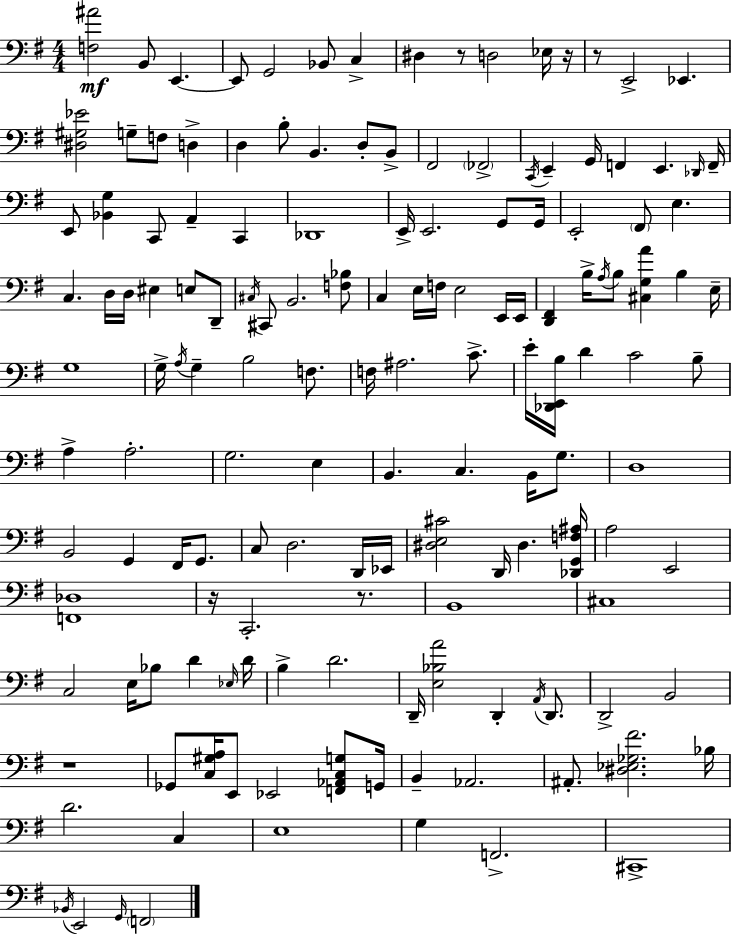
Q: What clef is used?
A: bass